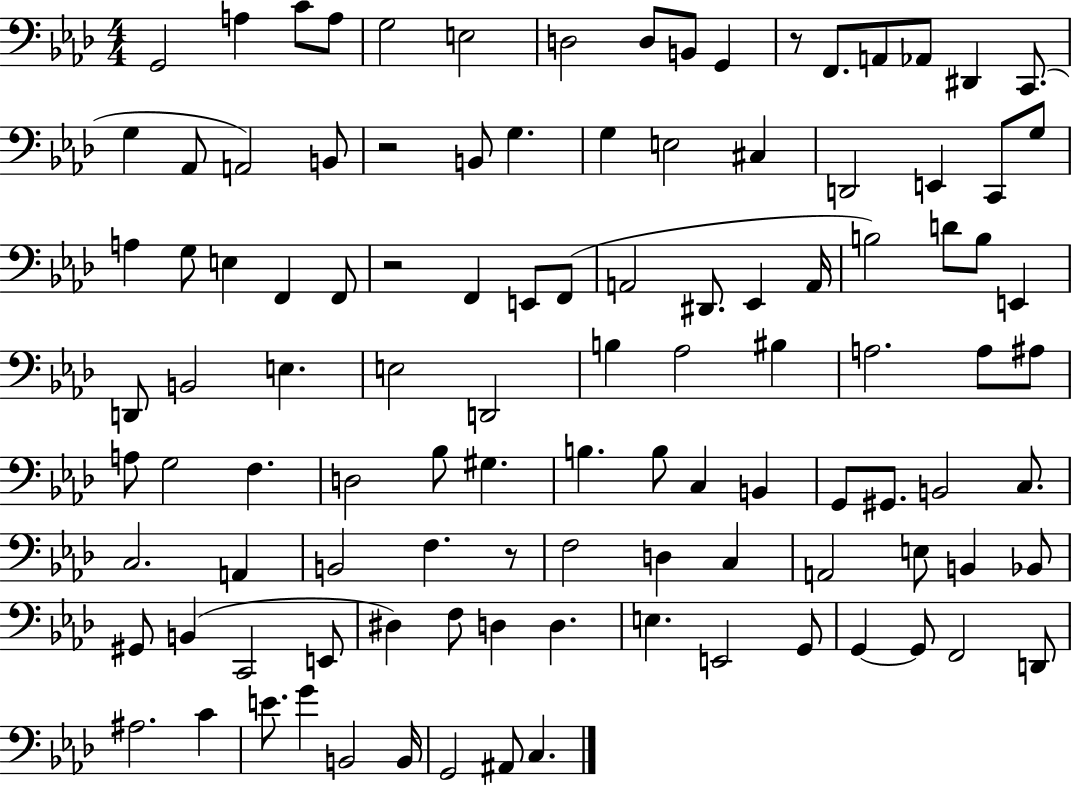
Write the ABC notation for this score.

X:1
T:
M:4/4
L:1/8
K:Ab clef=bass
G,,4 =A,2 C =A, | G,4 =E,4 | =D,4 =D, =B,, G,,2 | z F,,3/2 =A,, _A,, ^D,,2 (C,,3/2 |
G,2 A,, =A,,4) =B,, | z4 =B,, G,3 | G,2 =E,4 ^C,2 | =D,,4 =E,,2 C,, G, |
=A,2 G, =E,2 F,,2 F,, | z4 F,,2 =E,, (F,, | =A,,4 ^D,,3/2 E,,2 =A,,/2 | =B,4) =D =B, =E,,2 |
=D,, =B,,4 =E,3 | =E,4 =D,,4 | =B,2 A,4 ^B,2 | =A,6 =A, ^A, |
=A, G,4 F,3 | =D,4 B, ^G,3 | =B,3 =B, C,2 =B,,2 | G,, ^G,,3/2 =B,,4 C,3/2 |
C,6 =A,,2 | =B,,4 F,3 z | F,4 =D,2 C,2 | =A,,4 =E, =B,,2 _B,, |
^G,, (=B,,2 C,,4 =E,, | ^D,2) F, =D,2 =D,3 | =E,3 =E,,4 G,, | G,,2- G,, F,,4 =D,, |
^A,6 C2 | =E3/2 G2 =B,,4 =B,,/2 | G,,4 ^A,, C,3 |]